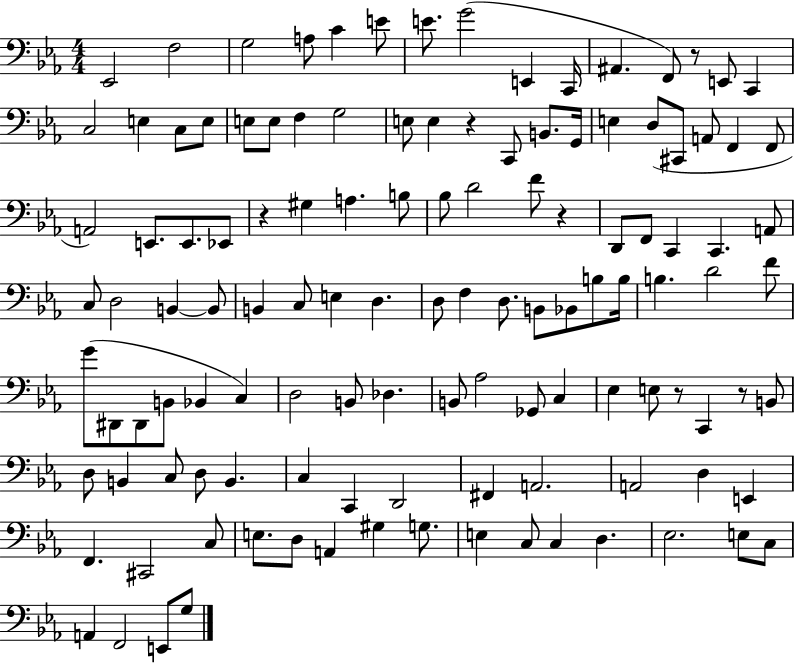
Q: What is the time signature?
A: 4/4